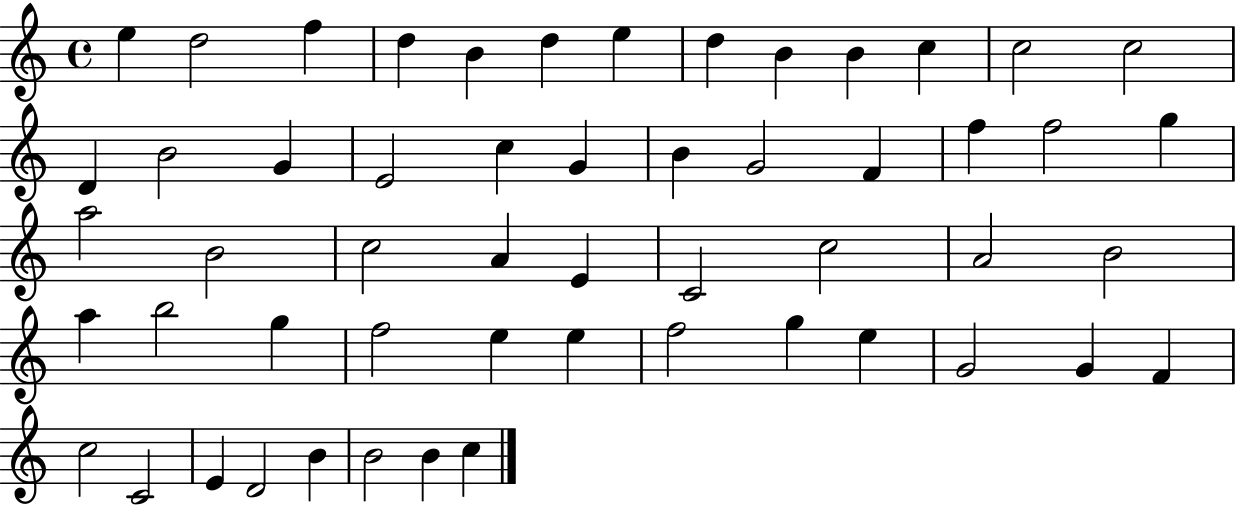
{
  \clef treble
  \time 4/4
  \defaultTimeSignature
  \key c \major
  e''4 d''2 f''4 | d''4 b'4 d''4 e''4 | d''4 b'4 b'4 c''4 | c''2 c''2 | \break d'4 b'2 g'4 | e'2 c''4 g'4 | b'4 g'2 f'4 | f''4 f''2 g''4 | \break a''2 b'2 | c''2 a'4 e'4 | c'2 c''2 | a'2 b'2 | \break a''4 b''2 g''4 | f''2 e''4 e''4 | f''2 g''4 e''4 | g'2 g'4 f'4 | \break c''2 c'2 | e'4 d'2 b'4 | b'2 b'4 c''4 | \bar "|."
}